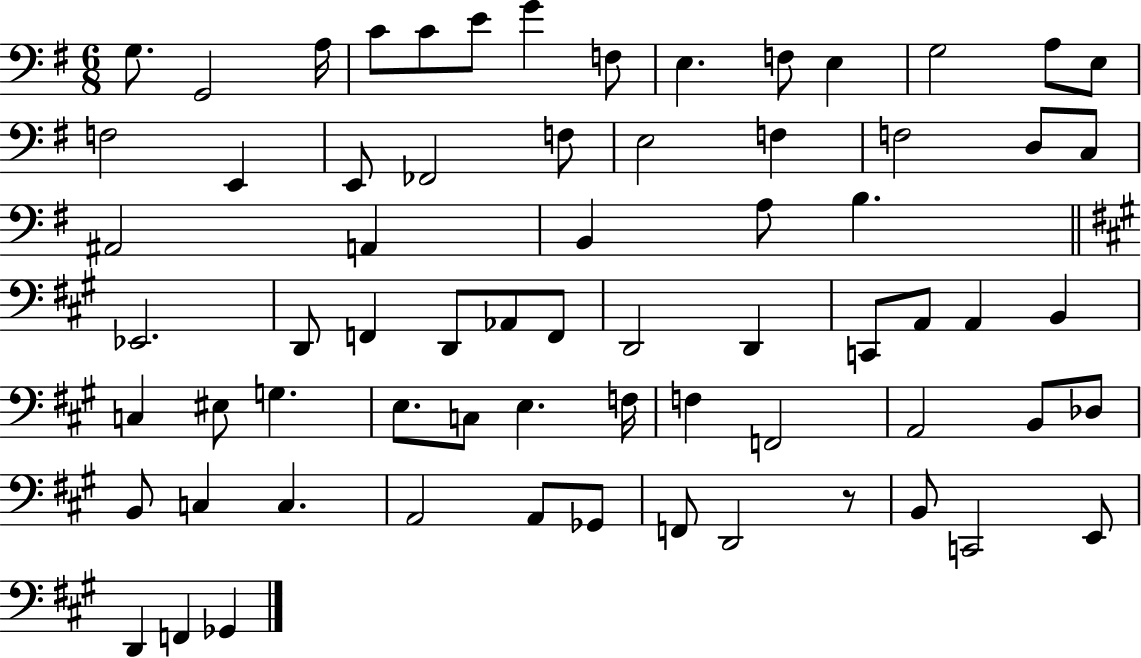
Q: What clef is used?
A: bass